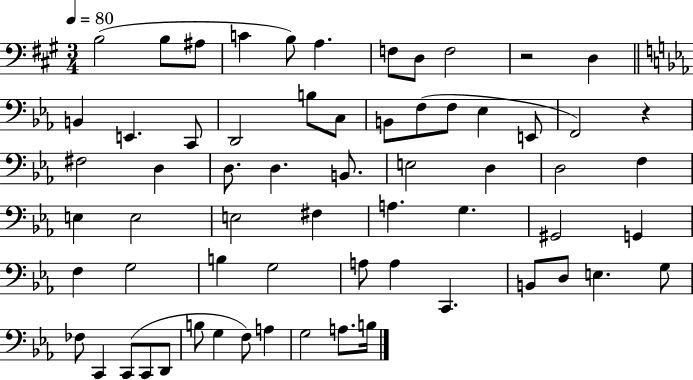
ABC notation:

X:1
T:
M:3/4
L:1/8
Q:1/4=80
K:A clef=bass
(B,4 B, ^A, | =C2 B,) A,3 | =F, D, =F,4 | z4 D,2 ||
K:Eb clef=bass
=B,,2 =E,,3 C,, | D,,4 =B, C, | =B,, (F, F, E,2 =E,, | F,,4) z2 |
^F,4 D,2 | D,3/2 D,3 =B,,3/2 | =E,4 D,2 | D,4 F,2 |
=E,2 =E,4 | =E,4 ^F,2 | =A,3 G,3 | ^G,,4 =G,,2 |
F,2 G,4 | =B,2 G,4 | =A, =A,2 C,,3 | =B,, D, =E,3 G, |
_F, C,,2 (C,, C,, D,, | =B, G,2 F,) =A,2 | G,4 =A,3/2 =B,/2 |]